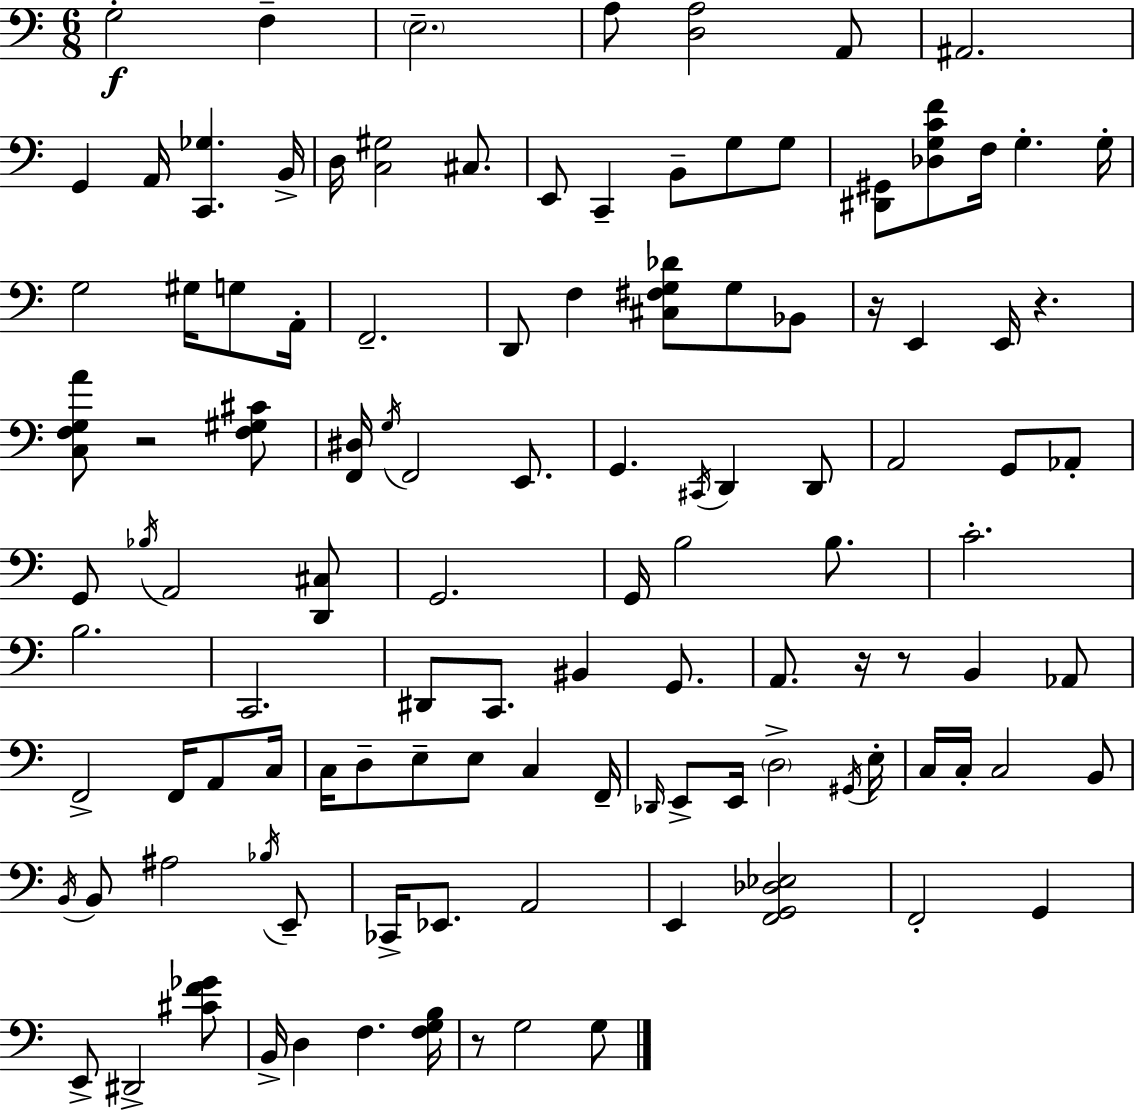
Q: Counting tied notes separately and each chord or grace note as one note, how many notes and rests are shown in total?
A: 114